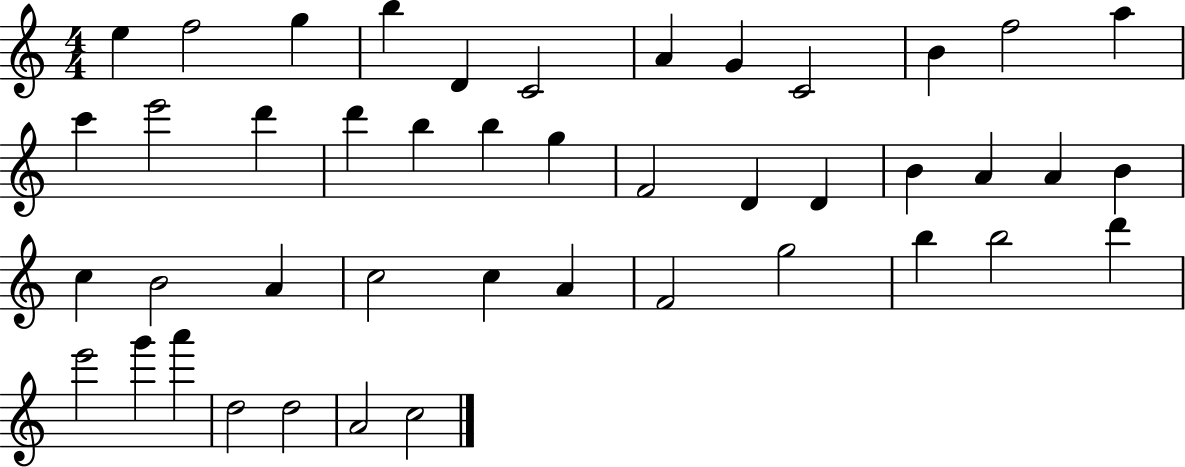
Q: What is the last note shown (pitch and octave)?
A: C5